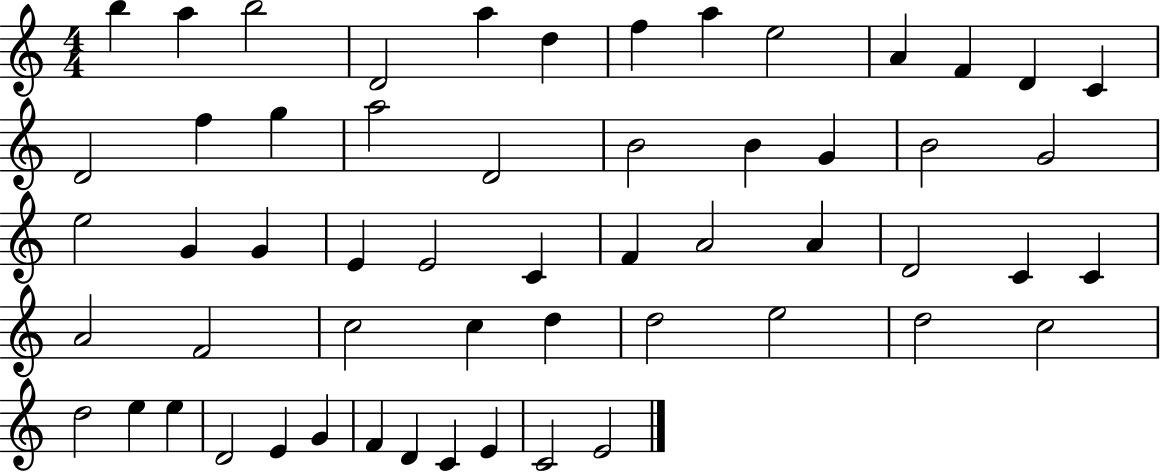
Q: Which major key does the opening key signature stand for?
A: C major